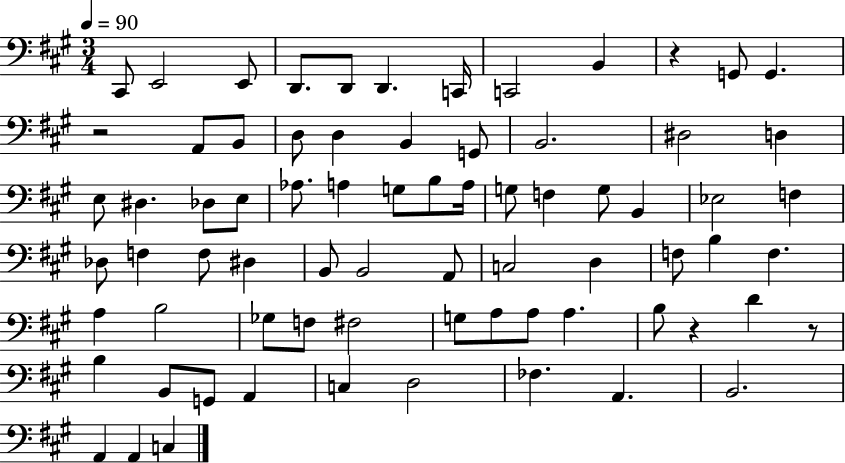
C#2/e E2/h E2/e D2/e. D2/e D2/q. C2/s C2/h B2/q R/q G2/e G2/q. R/h A2/e B2/e D3/e D3/q B2/q G2/e B2/h. D#3/h D3/q E3/e D#3/q. Db3/e E3/e Ab3/e. A3/q G3/e B3/e A3/s G3/e F3/q G3/e B2/q Eb3/h F3/q Db3/e F3/q F3/e D#3/q B2/e B2/h A2/e C3/h D3/q F3/e B3/q F3/q. A3/q B3/h Gb3/e F3/e F#3/h G3/e A3/e A3/e A3/q. B3/e R/q D4/q R/e B3/q B2/e G2/e A2/q C3/q D3/h Fb3/q. A2/q. B2/h. A2/q A2/q C3/q